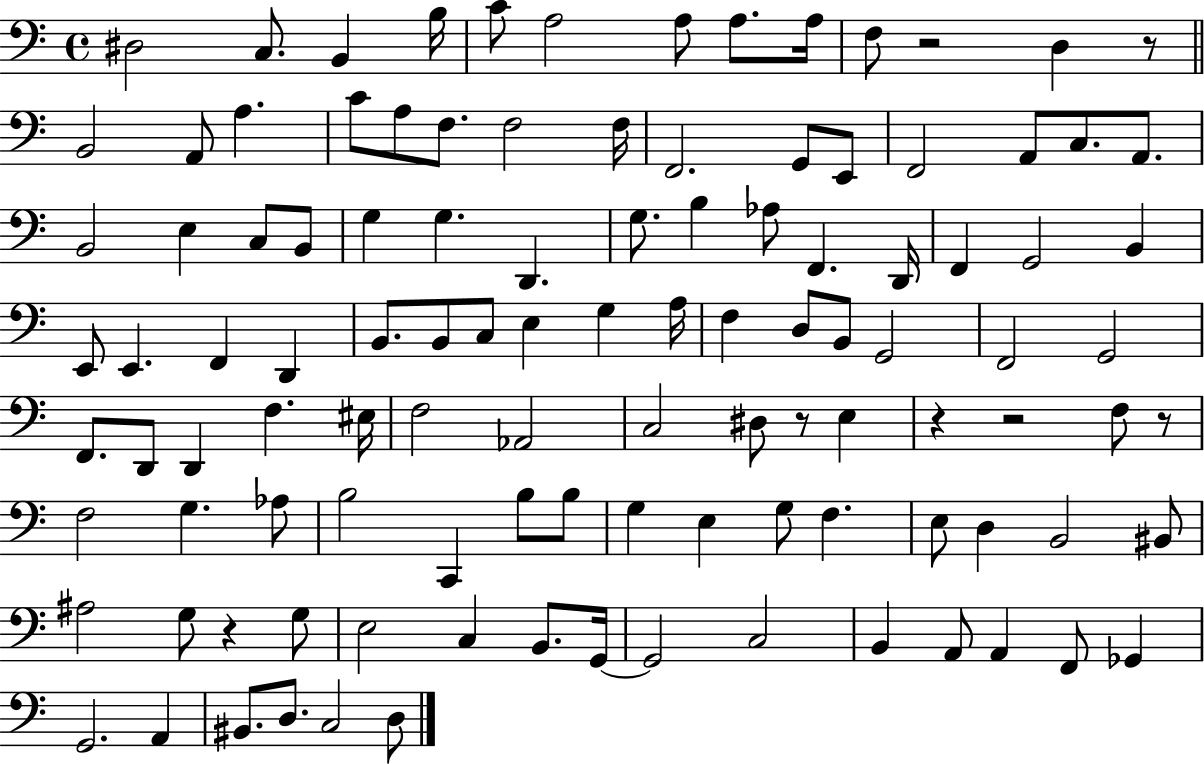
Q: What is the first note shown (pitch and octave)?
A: D#3